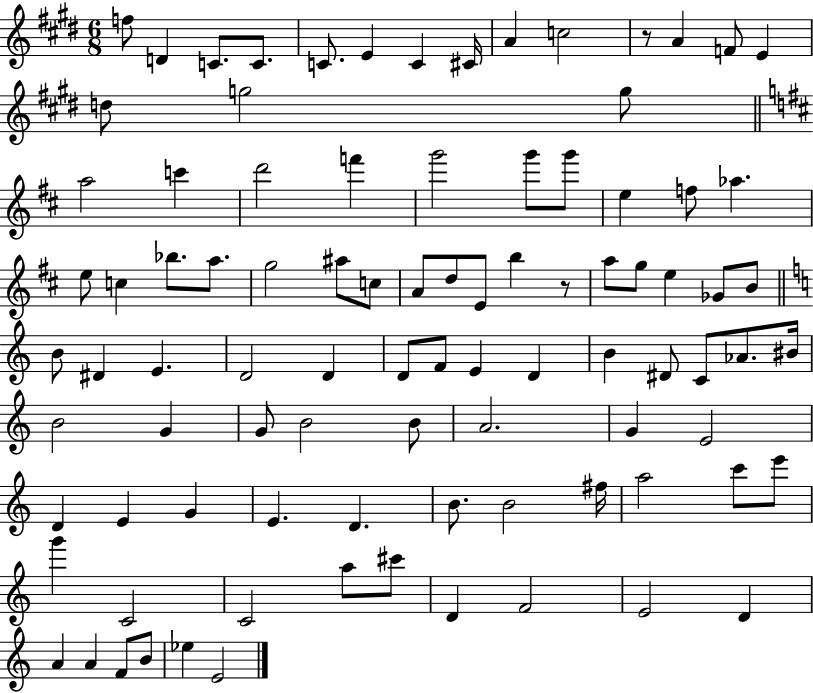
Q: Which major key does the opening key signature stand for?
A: E major